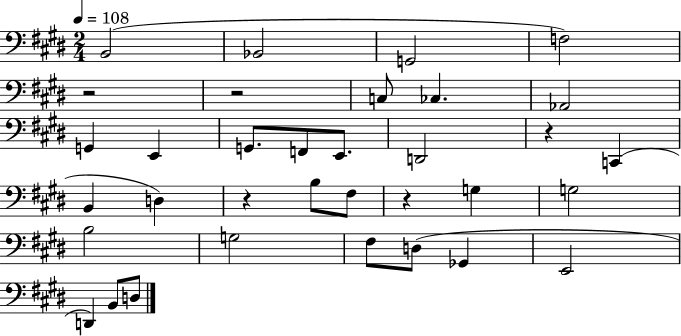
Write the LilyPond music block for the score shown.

{
  \clef bass
  \numericTimeSignature
  \time 2/4
  \key e \major
  \tempo 4 = 108
  b,2( | bes,2 | g,2 | f2) | \break r2 | r2 | c8 ces4. | aes,2 | \break g,4 e,4 | g,8. f,8 e,8. | d,2 | r4 c,4( | \break b,4 d4) | r4 b8 fis8 | r4 g4 | g2 | \break b2 | g2 | fis8 d8( ges,4 | e,2 | \break d,4) b,8 d8 | \bar "|."
}